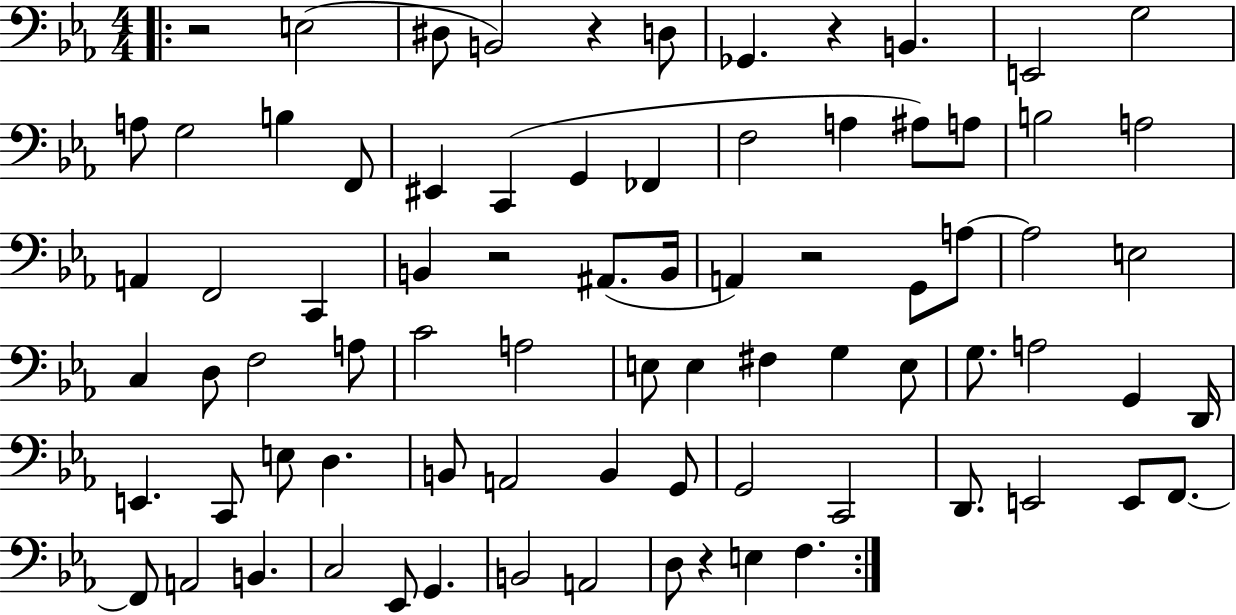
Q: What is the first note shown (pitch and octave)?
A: E3